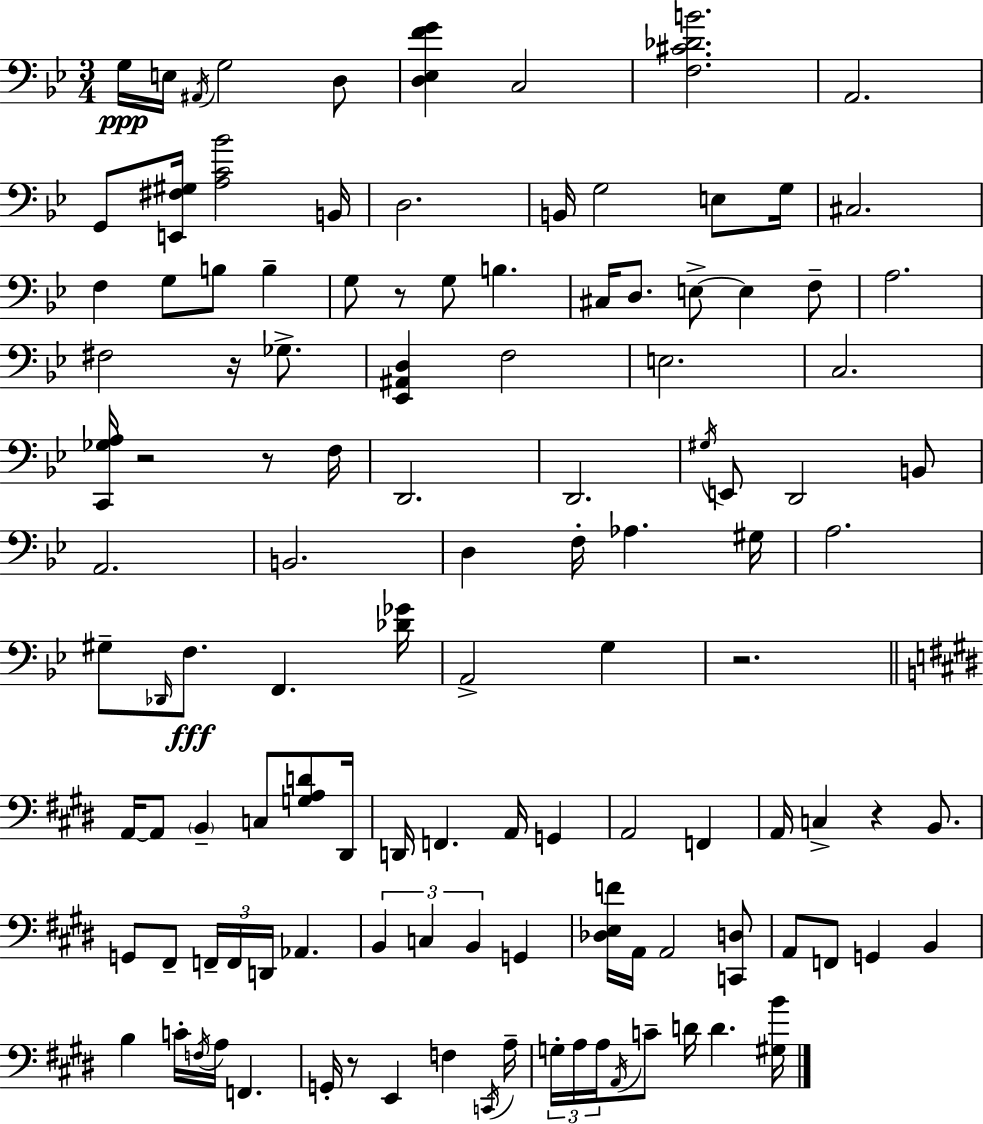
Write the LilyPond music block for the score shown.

{
  \clef bass
  \numericTimeSignature
  \time 3/4
  \key bes \major
  g16\ppp e16 \acciaccatura { ais,16 } g2 d8 | <d ees f' g'>4 c2 | <f cis' des' b'>2. | a,2. | \break g,8 <e, fis gis>16 <a c' bes'>2 b,16 | d2. | b,16 g2 e8 g16 | cis2. | \break f4 g8 b8 b4-- | g8 r8 g8 b4. | cis16 d8. e8->~ e4 f8-- | a2. | \break fis2 r16 ges8.-> | <ees, ais, d>4 f2 | e2. | c2. | \break <c, ges a>16 r2 r8 f16 | d,2. | d,2. | \acciaccatura { gis16 } e,8 d,2 b,8 | \break a,2. | b,2. | d4 f16-. aes4. gis16 | a2. | \break gis8-- \grace { des,16 } f8.\fff f,4. <des' ges'>16 | a,2-> g4 | r2. | \bar "||" \break \key e \major a,16~ a,8 \parenthesize b,4-- c8 <g a d'>8 dis,16 | d,16 f,4. a,16 g,4 | a,2 f,4 | a,16 c4-> r4 b,8. | \break g,8 fis,8-- \tuplet 3/2 { f,16-- f,16 d,16 } aes,4. | \tuplet 3/2 { b,4 c4 b,4 } g,4 | <des e f'>16 a,16 a,2 <c, d>8 | a,8 f,8 g,4 b,4 | \break b4 c'16-. \acciaccatura { f16 } a16 f,4. | g,16-. r8 e,4 f4 \acciaccatura { c,16 } a16-- | \tuplet 3/2 { g16-. a16 a16 } \acciaccatura { a,16 } c'8-- d'16 d'4. <gis b'>16 | \bar "|."
}